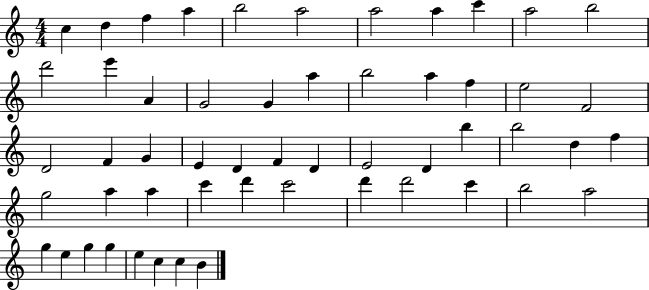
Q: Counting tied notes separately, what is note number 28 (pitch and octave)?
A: F4